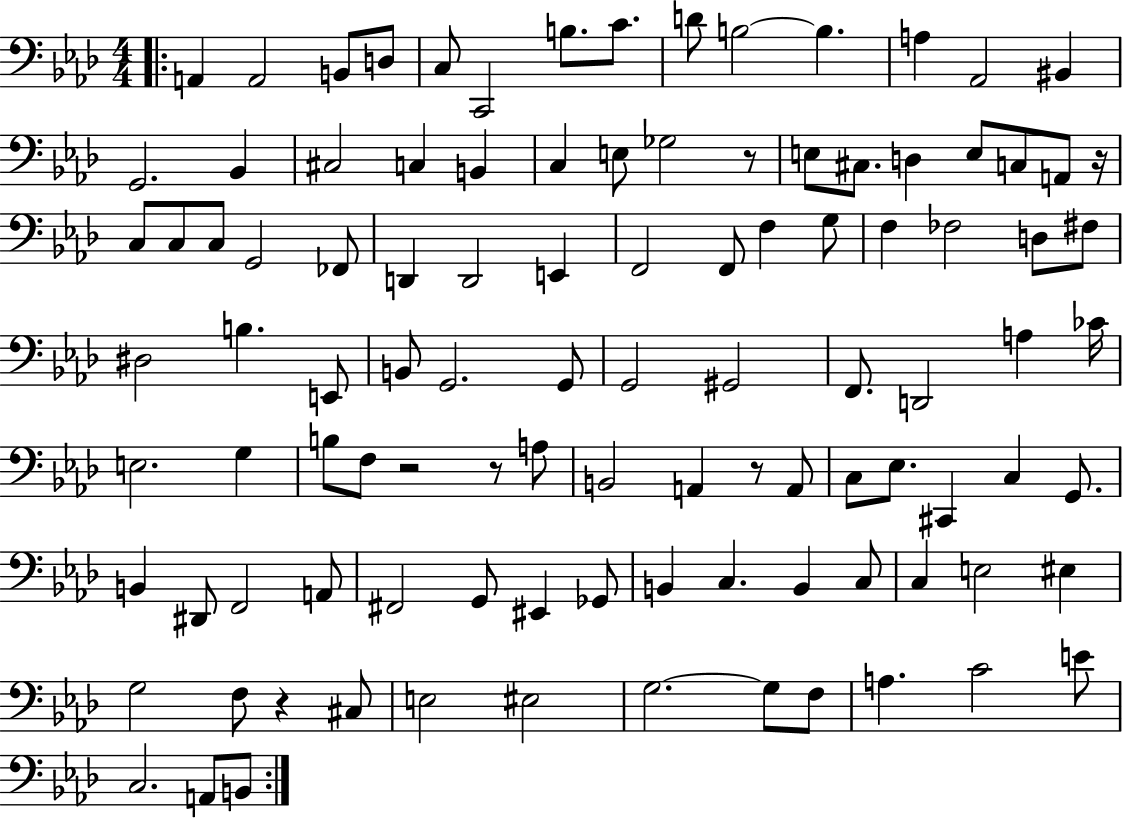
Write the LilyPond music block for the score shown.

{
  \clef bass
  \numericTimeSignature
  \time 4/4
  \key aes \major
  \repeat volta 2 { \bar ".|:" a,4 a,2 b,8 d8 | c8 c,2 b8. c'8. | d'8 b2~ b4. | a4 aes,2 bis,4 | \break g,2. bes,4 | cis2 c4 b,4 | c4 e8 ges2 r8 | e8 cis8. d4 e8 c8 a,8 r16 | \break c8 c8 c8 g,2 fes,8 | d,4 d,2 e,4 | f,2 f,8 f4 g8 | f4 fes2 d8 fis8 | \break dis2 b4. e,8 | b,8 g,2. g,8 | g,2 gis,2 | f,8. d,2 a4 ces'16 | \break e2. g4 | b8 f8 r2 r8 a8 | b,2 a,4 r8 a,8 | c8 ees8. cis,4 c4 g,8. | \break b,4 dis,8 f,2 a,8 | fis,2 g,8 eis,4 ges,8 | b,4 c4. b,4 c8 | c4 e2 eis4 | \break g2 f8 r4 cis8 | e2 eis2 | g2.~ g8 f8 | a4. c'2 e'8 | \break c2. a,8 b,8 | }
}